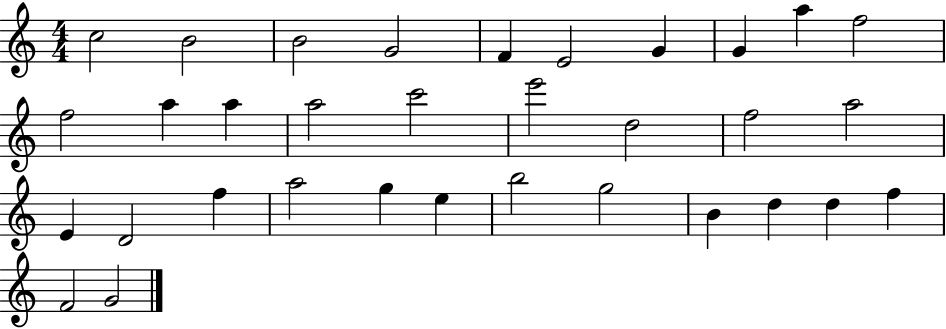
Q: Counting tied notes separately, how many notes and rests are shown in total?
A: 33